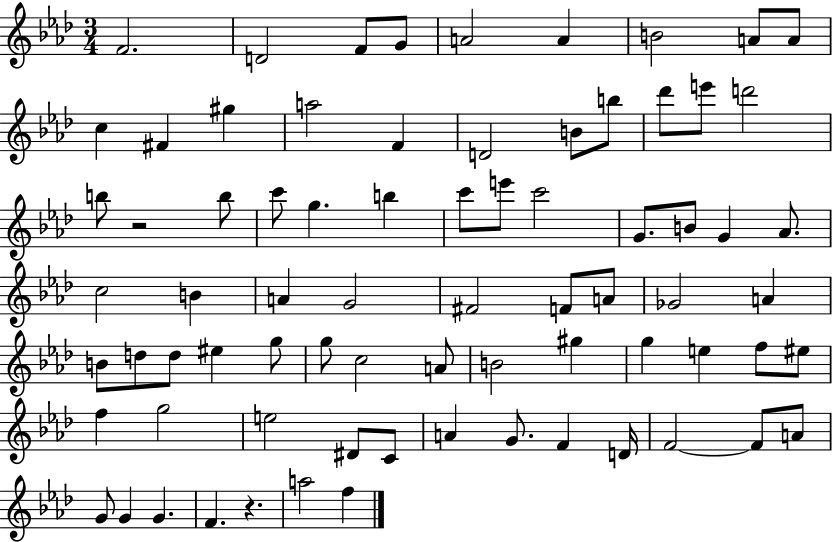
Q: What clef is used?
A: treble